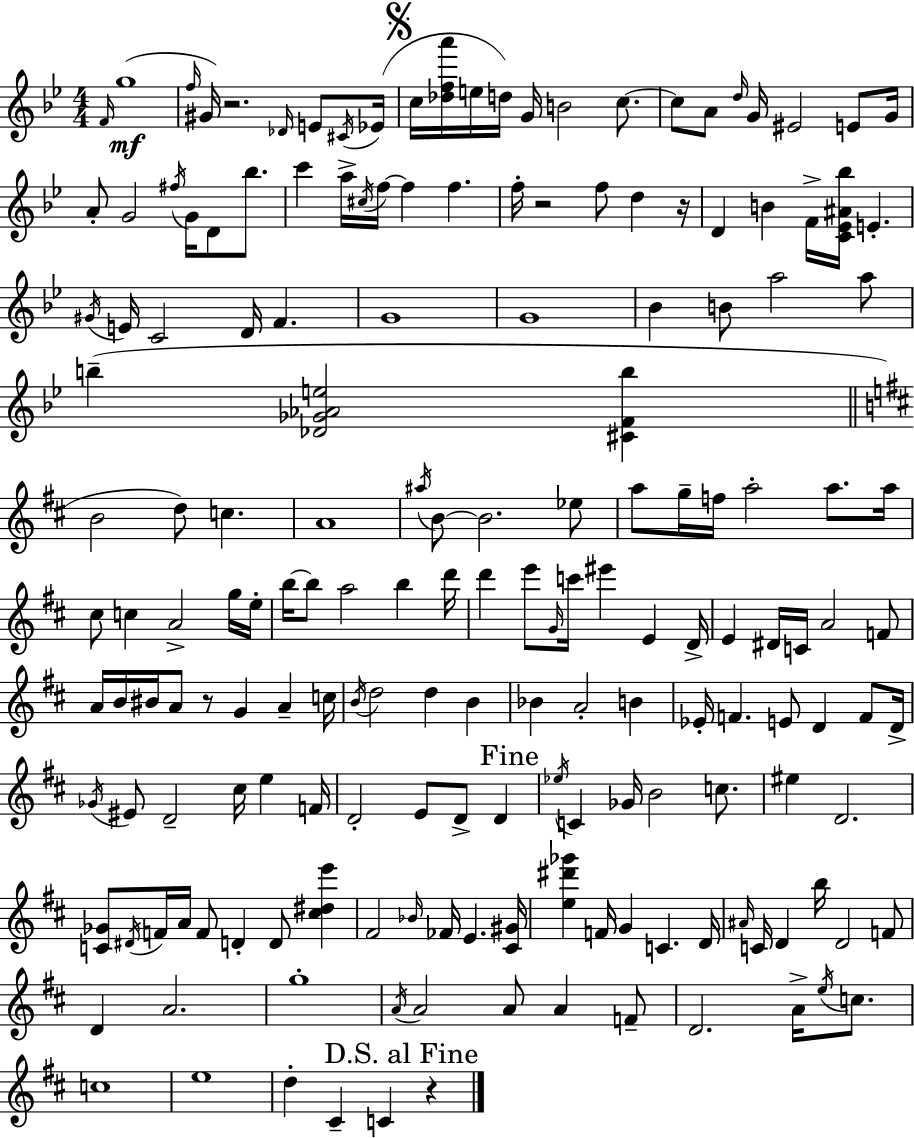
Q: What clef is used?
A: treble